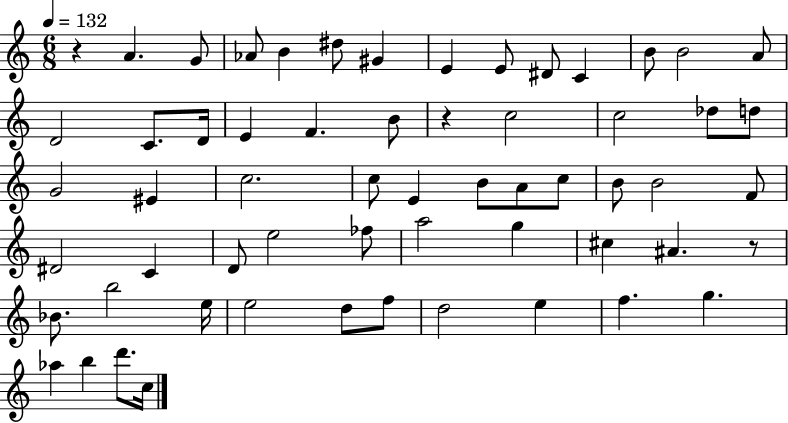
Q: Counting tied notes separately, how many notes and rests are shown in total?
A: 60